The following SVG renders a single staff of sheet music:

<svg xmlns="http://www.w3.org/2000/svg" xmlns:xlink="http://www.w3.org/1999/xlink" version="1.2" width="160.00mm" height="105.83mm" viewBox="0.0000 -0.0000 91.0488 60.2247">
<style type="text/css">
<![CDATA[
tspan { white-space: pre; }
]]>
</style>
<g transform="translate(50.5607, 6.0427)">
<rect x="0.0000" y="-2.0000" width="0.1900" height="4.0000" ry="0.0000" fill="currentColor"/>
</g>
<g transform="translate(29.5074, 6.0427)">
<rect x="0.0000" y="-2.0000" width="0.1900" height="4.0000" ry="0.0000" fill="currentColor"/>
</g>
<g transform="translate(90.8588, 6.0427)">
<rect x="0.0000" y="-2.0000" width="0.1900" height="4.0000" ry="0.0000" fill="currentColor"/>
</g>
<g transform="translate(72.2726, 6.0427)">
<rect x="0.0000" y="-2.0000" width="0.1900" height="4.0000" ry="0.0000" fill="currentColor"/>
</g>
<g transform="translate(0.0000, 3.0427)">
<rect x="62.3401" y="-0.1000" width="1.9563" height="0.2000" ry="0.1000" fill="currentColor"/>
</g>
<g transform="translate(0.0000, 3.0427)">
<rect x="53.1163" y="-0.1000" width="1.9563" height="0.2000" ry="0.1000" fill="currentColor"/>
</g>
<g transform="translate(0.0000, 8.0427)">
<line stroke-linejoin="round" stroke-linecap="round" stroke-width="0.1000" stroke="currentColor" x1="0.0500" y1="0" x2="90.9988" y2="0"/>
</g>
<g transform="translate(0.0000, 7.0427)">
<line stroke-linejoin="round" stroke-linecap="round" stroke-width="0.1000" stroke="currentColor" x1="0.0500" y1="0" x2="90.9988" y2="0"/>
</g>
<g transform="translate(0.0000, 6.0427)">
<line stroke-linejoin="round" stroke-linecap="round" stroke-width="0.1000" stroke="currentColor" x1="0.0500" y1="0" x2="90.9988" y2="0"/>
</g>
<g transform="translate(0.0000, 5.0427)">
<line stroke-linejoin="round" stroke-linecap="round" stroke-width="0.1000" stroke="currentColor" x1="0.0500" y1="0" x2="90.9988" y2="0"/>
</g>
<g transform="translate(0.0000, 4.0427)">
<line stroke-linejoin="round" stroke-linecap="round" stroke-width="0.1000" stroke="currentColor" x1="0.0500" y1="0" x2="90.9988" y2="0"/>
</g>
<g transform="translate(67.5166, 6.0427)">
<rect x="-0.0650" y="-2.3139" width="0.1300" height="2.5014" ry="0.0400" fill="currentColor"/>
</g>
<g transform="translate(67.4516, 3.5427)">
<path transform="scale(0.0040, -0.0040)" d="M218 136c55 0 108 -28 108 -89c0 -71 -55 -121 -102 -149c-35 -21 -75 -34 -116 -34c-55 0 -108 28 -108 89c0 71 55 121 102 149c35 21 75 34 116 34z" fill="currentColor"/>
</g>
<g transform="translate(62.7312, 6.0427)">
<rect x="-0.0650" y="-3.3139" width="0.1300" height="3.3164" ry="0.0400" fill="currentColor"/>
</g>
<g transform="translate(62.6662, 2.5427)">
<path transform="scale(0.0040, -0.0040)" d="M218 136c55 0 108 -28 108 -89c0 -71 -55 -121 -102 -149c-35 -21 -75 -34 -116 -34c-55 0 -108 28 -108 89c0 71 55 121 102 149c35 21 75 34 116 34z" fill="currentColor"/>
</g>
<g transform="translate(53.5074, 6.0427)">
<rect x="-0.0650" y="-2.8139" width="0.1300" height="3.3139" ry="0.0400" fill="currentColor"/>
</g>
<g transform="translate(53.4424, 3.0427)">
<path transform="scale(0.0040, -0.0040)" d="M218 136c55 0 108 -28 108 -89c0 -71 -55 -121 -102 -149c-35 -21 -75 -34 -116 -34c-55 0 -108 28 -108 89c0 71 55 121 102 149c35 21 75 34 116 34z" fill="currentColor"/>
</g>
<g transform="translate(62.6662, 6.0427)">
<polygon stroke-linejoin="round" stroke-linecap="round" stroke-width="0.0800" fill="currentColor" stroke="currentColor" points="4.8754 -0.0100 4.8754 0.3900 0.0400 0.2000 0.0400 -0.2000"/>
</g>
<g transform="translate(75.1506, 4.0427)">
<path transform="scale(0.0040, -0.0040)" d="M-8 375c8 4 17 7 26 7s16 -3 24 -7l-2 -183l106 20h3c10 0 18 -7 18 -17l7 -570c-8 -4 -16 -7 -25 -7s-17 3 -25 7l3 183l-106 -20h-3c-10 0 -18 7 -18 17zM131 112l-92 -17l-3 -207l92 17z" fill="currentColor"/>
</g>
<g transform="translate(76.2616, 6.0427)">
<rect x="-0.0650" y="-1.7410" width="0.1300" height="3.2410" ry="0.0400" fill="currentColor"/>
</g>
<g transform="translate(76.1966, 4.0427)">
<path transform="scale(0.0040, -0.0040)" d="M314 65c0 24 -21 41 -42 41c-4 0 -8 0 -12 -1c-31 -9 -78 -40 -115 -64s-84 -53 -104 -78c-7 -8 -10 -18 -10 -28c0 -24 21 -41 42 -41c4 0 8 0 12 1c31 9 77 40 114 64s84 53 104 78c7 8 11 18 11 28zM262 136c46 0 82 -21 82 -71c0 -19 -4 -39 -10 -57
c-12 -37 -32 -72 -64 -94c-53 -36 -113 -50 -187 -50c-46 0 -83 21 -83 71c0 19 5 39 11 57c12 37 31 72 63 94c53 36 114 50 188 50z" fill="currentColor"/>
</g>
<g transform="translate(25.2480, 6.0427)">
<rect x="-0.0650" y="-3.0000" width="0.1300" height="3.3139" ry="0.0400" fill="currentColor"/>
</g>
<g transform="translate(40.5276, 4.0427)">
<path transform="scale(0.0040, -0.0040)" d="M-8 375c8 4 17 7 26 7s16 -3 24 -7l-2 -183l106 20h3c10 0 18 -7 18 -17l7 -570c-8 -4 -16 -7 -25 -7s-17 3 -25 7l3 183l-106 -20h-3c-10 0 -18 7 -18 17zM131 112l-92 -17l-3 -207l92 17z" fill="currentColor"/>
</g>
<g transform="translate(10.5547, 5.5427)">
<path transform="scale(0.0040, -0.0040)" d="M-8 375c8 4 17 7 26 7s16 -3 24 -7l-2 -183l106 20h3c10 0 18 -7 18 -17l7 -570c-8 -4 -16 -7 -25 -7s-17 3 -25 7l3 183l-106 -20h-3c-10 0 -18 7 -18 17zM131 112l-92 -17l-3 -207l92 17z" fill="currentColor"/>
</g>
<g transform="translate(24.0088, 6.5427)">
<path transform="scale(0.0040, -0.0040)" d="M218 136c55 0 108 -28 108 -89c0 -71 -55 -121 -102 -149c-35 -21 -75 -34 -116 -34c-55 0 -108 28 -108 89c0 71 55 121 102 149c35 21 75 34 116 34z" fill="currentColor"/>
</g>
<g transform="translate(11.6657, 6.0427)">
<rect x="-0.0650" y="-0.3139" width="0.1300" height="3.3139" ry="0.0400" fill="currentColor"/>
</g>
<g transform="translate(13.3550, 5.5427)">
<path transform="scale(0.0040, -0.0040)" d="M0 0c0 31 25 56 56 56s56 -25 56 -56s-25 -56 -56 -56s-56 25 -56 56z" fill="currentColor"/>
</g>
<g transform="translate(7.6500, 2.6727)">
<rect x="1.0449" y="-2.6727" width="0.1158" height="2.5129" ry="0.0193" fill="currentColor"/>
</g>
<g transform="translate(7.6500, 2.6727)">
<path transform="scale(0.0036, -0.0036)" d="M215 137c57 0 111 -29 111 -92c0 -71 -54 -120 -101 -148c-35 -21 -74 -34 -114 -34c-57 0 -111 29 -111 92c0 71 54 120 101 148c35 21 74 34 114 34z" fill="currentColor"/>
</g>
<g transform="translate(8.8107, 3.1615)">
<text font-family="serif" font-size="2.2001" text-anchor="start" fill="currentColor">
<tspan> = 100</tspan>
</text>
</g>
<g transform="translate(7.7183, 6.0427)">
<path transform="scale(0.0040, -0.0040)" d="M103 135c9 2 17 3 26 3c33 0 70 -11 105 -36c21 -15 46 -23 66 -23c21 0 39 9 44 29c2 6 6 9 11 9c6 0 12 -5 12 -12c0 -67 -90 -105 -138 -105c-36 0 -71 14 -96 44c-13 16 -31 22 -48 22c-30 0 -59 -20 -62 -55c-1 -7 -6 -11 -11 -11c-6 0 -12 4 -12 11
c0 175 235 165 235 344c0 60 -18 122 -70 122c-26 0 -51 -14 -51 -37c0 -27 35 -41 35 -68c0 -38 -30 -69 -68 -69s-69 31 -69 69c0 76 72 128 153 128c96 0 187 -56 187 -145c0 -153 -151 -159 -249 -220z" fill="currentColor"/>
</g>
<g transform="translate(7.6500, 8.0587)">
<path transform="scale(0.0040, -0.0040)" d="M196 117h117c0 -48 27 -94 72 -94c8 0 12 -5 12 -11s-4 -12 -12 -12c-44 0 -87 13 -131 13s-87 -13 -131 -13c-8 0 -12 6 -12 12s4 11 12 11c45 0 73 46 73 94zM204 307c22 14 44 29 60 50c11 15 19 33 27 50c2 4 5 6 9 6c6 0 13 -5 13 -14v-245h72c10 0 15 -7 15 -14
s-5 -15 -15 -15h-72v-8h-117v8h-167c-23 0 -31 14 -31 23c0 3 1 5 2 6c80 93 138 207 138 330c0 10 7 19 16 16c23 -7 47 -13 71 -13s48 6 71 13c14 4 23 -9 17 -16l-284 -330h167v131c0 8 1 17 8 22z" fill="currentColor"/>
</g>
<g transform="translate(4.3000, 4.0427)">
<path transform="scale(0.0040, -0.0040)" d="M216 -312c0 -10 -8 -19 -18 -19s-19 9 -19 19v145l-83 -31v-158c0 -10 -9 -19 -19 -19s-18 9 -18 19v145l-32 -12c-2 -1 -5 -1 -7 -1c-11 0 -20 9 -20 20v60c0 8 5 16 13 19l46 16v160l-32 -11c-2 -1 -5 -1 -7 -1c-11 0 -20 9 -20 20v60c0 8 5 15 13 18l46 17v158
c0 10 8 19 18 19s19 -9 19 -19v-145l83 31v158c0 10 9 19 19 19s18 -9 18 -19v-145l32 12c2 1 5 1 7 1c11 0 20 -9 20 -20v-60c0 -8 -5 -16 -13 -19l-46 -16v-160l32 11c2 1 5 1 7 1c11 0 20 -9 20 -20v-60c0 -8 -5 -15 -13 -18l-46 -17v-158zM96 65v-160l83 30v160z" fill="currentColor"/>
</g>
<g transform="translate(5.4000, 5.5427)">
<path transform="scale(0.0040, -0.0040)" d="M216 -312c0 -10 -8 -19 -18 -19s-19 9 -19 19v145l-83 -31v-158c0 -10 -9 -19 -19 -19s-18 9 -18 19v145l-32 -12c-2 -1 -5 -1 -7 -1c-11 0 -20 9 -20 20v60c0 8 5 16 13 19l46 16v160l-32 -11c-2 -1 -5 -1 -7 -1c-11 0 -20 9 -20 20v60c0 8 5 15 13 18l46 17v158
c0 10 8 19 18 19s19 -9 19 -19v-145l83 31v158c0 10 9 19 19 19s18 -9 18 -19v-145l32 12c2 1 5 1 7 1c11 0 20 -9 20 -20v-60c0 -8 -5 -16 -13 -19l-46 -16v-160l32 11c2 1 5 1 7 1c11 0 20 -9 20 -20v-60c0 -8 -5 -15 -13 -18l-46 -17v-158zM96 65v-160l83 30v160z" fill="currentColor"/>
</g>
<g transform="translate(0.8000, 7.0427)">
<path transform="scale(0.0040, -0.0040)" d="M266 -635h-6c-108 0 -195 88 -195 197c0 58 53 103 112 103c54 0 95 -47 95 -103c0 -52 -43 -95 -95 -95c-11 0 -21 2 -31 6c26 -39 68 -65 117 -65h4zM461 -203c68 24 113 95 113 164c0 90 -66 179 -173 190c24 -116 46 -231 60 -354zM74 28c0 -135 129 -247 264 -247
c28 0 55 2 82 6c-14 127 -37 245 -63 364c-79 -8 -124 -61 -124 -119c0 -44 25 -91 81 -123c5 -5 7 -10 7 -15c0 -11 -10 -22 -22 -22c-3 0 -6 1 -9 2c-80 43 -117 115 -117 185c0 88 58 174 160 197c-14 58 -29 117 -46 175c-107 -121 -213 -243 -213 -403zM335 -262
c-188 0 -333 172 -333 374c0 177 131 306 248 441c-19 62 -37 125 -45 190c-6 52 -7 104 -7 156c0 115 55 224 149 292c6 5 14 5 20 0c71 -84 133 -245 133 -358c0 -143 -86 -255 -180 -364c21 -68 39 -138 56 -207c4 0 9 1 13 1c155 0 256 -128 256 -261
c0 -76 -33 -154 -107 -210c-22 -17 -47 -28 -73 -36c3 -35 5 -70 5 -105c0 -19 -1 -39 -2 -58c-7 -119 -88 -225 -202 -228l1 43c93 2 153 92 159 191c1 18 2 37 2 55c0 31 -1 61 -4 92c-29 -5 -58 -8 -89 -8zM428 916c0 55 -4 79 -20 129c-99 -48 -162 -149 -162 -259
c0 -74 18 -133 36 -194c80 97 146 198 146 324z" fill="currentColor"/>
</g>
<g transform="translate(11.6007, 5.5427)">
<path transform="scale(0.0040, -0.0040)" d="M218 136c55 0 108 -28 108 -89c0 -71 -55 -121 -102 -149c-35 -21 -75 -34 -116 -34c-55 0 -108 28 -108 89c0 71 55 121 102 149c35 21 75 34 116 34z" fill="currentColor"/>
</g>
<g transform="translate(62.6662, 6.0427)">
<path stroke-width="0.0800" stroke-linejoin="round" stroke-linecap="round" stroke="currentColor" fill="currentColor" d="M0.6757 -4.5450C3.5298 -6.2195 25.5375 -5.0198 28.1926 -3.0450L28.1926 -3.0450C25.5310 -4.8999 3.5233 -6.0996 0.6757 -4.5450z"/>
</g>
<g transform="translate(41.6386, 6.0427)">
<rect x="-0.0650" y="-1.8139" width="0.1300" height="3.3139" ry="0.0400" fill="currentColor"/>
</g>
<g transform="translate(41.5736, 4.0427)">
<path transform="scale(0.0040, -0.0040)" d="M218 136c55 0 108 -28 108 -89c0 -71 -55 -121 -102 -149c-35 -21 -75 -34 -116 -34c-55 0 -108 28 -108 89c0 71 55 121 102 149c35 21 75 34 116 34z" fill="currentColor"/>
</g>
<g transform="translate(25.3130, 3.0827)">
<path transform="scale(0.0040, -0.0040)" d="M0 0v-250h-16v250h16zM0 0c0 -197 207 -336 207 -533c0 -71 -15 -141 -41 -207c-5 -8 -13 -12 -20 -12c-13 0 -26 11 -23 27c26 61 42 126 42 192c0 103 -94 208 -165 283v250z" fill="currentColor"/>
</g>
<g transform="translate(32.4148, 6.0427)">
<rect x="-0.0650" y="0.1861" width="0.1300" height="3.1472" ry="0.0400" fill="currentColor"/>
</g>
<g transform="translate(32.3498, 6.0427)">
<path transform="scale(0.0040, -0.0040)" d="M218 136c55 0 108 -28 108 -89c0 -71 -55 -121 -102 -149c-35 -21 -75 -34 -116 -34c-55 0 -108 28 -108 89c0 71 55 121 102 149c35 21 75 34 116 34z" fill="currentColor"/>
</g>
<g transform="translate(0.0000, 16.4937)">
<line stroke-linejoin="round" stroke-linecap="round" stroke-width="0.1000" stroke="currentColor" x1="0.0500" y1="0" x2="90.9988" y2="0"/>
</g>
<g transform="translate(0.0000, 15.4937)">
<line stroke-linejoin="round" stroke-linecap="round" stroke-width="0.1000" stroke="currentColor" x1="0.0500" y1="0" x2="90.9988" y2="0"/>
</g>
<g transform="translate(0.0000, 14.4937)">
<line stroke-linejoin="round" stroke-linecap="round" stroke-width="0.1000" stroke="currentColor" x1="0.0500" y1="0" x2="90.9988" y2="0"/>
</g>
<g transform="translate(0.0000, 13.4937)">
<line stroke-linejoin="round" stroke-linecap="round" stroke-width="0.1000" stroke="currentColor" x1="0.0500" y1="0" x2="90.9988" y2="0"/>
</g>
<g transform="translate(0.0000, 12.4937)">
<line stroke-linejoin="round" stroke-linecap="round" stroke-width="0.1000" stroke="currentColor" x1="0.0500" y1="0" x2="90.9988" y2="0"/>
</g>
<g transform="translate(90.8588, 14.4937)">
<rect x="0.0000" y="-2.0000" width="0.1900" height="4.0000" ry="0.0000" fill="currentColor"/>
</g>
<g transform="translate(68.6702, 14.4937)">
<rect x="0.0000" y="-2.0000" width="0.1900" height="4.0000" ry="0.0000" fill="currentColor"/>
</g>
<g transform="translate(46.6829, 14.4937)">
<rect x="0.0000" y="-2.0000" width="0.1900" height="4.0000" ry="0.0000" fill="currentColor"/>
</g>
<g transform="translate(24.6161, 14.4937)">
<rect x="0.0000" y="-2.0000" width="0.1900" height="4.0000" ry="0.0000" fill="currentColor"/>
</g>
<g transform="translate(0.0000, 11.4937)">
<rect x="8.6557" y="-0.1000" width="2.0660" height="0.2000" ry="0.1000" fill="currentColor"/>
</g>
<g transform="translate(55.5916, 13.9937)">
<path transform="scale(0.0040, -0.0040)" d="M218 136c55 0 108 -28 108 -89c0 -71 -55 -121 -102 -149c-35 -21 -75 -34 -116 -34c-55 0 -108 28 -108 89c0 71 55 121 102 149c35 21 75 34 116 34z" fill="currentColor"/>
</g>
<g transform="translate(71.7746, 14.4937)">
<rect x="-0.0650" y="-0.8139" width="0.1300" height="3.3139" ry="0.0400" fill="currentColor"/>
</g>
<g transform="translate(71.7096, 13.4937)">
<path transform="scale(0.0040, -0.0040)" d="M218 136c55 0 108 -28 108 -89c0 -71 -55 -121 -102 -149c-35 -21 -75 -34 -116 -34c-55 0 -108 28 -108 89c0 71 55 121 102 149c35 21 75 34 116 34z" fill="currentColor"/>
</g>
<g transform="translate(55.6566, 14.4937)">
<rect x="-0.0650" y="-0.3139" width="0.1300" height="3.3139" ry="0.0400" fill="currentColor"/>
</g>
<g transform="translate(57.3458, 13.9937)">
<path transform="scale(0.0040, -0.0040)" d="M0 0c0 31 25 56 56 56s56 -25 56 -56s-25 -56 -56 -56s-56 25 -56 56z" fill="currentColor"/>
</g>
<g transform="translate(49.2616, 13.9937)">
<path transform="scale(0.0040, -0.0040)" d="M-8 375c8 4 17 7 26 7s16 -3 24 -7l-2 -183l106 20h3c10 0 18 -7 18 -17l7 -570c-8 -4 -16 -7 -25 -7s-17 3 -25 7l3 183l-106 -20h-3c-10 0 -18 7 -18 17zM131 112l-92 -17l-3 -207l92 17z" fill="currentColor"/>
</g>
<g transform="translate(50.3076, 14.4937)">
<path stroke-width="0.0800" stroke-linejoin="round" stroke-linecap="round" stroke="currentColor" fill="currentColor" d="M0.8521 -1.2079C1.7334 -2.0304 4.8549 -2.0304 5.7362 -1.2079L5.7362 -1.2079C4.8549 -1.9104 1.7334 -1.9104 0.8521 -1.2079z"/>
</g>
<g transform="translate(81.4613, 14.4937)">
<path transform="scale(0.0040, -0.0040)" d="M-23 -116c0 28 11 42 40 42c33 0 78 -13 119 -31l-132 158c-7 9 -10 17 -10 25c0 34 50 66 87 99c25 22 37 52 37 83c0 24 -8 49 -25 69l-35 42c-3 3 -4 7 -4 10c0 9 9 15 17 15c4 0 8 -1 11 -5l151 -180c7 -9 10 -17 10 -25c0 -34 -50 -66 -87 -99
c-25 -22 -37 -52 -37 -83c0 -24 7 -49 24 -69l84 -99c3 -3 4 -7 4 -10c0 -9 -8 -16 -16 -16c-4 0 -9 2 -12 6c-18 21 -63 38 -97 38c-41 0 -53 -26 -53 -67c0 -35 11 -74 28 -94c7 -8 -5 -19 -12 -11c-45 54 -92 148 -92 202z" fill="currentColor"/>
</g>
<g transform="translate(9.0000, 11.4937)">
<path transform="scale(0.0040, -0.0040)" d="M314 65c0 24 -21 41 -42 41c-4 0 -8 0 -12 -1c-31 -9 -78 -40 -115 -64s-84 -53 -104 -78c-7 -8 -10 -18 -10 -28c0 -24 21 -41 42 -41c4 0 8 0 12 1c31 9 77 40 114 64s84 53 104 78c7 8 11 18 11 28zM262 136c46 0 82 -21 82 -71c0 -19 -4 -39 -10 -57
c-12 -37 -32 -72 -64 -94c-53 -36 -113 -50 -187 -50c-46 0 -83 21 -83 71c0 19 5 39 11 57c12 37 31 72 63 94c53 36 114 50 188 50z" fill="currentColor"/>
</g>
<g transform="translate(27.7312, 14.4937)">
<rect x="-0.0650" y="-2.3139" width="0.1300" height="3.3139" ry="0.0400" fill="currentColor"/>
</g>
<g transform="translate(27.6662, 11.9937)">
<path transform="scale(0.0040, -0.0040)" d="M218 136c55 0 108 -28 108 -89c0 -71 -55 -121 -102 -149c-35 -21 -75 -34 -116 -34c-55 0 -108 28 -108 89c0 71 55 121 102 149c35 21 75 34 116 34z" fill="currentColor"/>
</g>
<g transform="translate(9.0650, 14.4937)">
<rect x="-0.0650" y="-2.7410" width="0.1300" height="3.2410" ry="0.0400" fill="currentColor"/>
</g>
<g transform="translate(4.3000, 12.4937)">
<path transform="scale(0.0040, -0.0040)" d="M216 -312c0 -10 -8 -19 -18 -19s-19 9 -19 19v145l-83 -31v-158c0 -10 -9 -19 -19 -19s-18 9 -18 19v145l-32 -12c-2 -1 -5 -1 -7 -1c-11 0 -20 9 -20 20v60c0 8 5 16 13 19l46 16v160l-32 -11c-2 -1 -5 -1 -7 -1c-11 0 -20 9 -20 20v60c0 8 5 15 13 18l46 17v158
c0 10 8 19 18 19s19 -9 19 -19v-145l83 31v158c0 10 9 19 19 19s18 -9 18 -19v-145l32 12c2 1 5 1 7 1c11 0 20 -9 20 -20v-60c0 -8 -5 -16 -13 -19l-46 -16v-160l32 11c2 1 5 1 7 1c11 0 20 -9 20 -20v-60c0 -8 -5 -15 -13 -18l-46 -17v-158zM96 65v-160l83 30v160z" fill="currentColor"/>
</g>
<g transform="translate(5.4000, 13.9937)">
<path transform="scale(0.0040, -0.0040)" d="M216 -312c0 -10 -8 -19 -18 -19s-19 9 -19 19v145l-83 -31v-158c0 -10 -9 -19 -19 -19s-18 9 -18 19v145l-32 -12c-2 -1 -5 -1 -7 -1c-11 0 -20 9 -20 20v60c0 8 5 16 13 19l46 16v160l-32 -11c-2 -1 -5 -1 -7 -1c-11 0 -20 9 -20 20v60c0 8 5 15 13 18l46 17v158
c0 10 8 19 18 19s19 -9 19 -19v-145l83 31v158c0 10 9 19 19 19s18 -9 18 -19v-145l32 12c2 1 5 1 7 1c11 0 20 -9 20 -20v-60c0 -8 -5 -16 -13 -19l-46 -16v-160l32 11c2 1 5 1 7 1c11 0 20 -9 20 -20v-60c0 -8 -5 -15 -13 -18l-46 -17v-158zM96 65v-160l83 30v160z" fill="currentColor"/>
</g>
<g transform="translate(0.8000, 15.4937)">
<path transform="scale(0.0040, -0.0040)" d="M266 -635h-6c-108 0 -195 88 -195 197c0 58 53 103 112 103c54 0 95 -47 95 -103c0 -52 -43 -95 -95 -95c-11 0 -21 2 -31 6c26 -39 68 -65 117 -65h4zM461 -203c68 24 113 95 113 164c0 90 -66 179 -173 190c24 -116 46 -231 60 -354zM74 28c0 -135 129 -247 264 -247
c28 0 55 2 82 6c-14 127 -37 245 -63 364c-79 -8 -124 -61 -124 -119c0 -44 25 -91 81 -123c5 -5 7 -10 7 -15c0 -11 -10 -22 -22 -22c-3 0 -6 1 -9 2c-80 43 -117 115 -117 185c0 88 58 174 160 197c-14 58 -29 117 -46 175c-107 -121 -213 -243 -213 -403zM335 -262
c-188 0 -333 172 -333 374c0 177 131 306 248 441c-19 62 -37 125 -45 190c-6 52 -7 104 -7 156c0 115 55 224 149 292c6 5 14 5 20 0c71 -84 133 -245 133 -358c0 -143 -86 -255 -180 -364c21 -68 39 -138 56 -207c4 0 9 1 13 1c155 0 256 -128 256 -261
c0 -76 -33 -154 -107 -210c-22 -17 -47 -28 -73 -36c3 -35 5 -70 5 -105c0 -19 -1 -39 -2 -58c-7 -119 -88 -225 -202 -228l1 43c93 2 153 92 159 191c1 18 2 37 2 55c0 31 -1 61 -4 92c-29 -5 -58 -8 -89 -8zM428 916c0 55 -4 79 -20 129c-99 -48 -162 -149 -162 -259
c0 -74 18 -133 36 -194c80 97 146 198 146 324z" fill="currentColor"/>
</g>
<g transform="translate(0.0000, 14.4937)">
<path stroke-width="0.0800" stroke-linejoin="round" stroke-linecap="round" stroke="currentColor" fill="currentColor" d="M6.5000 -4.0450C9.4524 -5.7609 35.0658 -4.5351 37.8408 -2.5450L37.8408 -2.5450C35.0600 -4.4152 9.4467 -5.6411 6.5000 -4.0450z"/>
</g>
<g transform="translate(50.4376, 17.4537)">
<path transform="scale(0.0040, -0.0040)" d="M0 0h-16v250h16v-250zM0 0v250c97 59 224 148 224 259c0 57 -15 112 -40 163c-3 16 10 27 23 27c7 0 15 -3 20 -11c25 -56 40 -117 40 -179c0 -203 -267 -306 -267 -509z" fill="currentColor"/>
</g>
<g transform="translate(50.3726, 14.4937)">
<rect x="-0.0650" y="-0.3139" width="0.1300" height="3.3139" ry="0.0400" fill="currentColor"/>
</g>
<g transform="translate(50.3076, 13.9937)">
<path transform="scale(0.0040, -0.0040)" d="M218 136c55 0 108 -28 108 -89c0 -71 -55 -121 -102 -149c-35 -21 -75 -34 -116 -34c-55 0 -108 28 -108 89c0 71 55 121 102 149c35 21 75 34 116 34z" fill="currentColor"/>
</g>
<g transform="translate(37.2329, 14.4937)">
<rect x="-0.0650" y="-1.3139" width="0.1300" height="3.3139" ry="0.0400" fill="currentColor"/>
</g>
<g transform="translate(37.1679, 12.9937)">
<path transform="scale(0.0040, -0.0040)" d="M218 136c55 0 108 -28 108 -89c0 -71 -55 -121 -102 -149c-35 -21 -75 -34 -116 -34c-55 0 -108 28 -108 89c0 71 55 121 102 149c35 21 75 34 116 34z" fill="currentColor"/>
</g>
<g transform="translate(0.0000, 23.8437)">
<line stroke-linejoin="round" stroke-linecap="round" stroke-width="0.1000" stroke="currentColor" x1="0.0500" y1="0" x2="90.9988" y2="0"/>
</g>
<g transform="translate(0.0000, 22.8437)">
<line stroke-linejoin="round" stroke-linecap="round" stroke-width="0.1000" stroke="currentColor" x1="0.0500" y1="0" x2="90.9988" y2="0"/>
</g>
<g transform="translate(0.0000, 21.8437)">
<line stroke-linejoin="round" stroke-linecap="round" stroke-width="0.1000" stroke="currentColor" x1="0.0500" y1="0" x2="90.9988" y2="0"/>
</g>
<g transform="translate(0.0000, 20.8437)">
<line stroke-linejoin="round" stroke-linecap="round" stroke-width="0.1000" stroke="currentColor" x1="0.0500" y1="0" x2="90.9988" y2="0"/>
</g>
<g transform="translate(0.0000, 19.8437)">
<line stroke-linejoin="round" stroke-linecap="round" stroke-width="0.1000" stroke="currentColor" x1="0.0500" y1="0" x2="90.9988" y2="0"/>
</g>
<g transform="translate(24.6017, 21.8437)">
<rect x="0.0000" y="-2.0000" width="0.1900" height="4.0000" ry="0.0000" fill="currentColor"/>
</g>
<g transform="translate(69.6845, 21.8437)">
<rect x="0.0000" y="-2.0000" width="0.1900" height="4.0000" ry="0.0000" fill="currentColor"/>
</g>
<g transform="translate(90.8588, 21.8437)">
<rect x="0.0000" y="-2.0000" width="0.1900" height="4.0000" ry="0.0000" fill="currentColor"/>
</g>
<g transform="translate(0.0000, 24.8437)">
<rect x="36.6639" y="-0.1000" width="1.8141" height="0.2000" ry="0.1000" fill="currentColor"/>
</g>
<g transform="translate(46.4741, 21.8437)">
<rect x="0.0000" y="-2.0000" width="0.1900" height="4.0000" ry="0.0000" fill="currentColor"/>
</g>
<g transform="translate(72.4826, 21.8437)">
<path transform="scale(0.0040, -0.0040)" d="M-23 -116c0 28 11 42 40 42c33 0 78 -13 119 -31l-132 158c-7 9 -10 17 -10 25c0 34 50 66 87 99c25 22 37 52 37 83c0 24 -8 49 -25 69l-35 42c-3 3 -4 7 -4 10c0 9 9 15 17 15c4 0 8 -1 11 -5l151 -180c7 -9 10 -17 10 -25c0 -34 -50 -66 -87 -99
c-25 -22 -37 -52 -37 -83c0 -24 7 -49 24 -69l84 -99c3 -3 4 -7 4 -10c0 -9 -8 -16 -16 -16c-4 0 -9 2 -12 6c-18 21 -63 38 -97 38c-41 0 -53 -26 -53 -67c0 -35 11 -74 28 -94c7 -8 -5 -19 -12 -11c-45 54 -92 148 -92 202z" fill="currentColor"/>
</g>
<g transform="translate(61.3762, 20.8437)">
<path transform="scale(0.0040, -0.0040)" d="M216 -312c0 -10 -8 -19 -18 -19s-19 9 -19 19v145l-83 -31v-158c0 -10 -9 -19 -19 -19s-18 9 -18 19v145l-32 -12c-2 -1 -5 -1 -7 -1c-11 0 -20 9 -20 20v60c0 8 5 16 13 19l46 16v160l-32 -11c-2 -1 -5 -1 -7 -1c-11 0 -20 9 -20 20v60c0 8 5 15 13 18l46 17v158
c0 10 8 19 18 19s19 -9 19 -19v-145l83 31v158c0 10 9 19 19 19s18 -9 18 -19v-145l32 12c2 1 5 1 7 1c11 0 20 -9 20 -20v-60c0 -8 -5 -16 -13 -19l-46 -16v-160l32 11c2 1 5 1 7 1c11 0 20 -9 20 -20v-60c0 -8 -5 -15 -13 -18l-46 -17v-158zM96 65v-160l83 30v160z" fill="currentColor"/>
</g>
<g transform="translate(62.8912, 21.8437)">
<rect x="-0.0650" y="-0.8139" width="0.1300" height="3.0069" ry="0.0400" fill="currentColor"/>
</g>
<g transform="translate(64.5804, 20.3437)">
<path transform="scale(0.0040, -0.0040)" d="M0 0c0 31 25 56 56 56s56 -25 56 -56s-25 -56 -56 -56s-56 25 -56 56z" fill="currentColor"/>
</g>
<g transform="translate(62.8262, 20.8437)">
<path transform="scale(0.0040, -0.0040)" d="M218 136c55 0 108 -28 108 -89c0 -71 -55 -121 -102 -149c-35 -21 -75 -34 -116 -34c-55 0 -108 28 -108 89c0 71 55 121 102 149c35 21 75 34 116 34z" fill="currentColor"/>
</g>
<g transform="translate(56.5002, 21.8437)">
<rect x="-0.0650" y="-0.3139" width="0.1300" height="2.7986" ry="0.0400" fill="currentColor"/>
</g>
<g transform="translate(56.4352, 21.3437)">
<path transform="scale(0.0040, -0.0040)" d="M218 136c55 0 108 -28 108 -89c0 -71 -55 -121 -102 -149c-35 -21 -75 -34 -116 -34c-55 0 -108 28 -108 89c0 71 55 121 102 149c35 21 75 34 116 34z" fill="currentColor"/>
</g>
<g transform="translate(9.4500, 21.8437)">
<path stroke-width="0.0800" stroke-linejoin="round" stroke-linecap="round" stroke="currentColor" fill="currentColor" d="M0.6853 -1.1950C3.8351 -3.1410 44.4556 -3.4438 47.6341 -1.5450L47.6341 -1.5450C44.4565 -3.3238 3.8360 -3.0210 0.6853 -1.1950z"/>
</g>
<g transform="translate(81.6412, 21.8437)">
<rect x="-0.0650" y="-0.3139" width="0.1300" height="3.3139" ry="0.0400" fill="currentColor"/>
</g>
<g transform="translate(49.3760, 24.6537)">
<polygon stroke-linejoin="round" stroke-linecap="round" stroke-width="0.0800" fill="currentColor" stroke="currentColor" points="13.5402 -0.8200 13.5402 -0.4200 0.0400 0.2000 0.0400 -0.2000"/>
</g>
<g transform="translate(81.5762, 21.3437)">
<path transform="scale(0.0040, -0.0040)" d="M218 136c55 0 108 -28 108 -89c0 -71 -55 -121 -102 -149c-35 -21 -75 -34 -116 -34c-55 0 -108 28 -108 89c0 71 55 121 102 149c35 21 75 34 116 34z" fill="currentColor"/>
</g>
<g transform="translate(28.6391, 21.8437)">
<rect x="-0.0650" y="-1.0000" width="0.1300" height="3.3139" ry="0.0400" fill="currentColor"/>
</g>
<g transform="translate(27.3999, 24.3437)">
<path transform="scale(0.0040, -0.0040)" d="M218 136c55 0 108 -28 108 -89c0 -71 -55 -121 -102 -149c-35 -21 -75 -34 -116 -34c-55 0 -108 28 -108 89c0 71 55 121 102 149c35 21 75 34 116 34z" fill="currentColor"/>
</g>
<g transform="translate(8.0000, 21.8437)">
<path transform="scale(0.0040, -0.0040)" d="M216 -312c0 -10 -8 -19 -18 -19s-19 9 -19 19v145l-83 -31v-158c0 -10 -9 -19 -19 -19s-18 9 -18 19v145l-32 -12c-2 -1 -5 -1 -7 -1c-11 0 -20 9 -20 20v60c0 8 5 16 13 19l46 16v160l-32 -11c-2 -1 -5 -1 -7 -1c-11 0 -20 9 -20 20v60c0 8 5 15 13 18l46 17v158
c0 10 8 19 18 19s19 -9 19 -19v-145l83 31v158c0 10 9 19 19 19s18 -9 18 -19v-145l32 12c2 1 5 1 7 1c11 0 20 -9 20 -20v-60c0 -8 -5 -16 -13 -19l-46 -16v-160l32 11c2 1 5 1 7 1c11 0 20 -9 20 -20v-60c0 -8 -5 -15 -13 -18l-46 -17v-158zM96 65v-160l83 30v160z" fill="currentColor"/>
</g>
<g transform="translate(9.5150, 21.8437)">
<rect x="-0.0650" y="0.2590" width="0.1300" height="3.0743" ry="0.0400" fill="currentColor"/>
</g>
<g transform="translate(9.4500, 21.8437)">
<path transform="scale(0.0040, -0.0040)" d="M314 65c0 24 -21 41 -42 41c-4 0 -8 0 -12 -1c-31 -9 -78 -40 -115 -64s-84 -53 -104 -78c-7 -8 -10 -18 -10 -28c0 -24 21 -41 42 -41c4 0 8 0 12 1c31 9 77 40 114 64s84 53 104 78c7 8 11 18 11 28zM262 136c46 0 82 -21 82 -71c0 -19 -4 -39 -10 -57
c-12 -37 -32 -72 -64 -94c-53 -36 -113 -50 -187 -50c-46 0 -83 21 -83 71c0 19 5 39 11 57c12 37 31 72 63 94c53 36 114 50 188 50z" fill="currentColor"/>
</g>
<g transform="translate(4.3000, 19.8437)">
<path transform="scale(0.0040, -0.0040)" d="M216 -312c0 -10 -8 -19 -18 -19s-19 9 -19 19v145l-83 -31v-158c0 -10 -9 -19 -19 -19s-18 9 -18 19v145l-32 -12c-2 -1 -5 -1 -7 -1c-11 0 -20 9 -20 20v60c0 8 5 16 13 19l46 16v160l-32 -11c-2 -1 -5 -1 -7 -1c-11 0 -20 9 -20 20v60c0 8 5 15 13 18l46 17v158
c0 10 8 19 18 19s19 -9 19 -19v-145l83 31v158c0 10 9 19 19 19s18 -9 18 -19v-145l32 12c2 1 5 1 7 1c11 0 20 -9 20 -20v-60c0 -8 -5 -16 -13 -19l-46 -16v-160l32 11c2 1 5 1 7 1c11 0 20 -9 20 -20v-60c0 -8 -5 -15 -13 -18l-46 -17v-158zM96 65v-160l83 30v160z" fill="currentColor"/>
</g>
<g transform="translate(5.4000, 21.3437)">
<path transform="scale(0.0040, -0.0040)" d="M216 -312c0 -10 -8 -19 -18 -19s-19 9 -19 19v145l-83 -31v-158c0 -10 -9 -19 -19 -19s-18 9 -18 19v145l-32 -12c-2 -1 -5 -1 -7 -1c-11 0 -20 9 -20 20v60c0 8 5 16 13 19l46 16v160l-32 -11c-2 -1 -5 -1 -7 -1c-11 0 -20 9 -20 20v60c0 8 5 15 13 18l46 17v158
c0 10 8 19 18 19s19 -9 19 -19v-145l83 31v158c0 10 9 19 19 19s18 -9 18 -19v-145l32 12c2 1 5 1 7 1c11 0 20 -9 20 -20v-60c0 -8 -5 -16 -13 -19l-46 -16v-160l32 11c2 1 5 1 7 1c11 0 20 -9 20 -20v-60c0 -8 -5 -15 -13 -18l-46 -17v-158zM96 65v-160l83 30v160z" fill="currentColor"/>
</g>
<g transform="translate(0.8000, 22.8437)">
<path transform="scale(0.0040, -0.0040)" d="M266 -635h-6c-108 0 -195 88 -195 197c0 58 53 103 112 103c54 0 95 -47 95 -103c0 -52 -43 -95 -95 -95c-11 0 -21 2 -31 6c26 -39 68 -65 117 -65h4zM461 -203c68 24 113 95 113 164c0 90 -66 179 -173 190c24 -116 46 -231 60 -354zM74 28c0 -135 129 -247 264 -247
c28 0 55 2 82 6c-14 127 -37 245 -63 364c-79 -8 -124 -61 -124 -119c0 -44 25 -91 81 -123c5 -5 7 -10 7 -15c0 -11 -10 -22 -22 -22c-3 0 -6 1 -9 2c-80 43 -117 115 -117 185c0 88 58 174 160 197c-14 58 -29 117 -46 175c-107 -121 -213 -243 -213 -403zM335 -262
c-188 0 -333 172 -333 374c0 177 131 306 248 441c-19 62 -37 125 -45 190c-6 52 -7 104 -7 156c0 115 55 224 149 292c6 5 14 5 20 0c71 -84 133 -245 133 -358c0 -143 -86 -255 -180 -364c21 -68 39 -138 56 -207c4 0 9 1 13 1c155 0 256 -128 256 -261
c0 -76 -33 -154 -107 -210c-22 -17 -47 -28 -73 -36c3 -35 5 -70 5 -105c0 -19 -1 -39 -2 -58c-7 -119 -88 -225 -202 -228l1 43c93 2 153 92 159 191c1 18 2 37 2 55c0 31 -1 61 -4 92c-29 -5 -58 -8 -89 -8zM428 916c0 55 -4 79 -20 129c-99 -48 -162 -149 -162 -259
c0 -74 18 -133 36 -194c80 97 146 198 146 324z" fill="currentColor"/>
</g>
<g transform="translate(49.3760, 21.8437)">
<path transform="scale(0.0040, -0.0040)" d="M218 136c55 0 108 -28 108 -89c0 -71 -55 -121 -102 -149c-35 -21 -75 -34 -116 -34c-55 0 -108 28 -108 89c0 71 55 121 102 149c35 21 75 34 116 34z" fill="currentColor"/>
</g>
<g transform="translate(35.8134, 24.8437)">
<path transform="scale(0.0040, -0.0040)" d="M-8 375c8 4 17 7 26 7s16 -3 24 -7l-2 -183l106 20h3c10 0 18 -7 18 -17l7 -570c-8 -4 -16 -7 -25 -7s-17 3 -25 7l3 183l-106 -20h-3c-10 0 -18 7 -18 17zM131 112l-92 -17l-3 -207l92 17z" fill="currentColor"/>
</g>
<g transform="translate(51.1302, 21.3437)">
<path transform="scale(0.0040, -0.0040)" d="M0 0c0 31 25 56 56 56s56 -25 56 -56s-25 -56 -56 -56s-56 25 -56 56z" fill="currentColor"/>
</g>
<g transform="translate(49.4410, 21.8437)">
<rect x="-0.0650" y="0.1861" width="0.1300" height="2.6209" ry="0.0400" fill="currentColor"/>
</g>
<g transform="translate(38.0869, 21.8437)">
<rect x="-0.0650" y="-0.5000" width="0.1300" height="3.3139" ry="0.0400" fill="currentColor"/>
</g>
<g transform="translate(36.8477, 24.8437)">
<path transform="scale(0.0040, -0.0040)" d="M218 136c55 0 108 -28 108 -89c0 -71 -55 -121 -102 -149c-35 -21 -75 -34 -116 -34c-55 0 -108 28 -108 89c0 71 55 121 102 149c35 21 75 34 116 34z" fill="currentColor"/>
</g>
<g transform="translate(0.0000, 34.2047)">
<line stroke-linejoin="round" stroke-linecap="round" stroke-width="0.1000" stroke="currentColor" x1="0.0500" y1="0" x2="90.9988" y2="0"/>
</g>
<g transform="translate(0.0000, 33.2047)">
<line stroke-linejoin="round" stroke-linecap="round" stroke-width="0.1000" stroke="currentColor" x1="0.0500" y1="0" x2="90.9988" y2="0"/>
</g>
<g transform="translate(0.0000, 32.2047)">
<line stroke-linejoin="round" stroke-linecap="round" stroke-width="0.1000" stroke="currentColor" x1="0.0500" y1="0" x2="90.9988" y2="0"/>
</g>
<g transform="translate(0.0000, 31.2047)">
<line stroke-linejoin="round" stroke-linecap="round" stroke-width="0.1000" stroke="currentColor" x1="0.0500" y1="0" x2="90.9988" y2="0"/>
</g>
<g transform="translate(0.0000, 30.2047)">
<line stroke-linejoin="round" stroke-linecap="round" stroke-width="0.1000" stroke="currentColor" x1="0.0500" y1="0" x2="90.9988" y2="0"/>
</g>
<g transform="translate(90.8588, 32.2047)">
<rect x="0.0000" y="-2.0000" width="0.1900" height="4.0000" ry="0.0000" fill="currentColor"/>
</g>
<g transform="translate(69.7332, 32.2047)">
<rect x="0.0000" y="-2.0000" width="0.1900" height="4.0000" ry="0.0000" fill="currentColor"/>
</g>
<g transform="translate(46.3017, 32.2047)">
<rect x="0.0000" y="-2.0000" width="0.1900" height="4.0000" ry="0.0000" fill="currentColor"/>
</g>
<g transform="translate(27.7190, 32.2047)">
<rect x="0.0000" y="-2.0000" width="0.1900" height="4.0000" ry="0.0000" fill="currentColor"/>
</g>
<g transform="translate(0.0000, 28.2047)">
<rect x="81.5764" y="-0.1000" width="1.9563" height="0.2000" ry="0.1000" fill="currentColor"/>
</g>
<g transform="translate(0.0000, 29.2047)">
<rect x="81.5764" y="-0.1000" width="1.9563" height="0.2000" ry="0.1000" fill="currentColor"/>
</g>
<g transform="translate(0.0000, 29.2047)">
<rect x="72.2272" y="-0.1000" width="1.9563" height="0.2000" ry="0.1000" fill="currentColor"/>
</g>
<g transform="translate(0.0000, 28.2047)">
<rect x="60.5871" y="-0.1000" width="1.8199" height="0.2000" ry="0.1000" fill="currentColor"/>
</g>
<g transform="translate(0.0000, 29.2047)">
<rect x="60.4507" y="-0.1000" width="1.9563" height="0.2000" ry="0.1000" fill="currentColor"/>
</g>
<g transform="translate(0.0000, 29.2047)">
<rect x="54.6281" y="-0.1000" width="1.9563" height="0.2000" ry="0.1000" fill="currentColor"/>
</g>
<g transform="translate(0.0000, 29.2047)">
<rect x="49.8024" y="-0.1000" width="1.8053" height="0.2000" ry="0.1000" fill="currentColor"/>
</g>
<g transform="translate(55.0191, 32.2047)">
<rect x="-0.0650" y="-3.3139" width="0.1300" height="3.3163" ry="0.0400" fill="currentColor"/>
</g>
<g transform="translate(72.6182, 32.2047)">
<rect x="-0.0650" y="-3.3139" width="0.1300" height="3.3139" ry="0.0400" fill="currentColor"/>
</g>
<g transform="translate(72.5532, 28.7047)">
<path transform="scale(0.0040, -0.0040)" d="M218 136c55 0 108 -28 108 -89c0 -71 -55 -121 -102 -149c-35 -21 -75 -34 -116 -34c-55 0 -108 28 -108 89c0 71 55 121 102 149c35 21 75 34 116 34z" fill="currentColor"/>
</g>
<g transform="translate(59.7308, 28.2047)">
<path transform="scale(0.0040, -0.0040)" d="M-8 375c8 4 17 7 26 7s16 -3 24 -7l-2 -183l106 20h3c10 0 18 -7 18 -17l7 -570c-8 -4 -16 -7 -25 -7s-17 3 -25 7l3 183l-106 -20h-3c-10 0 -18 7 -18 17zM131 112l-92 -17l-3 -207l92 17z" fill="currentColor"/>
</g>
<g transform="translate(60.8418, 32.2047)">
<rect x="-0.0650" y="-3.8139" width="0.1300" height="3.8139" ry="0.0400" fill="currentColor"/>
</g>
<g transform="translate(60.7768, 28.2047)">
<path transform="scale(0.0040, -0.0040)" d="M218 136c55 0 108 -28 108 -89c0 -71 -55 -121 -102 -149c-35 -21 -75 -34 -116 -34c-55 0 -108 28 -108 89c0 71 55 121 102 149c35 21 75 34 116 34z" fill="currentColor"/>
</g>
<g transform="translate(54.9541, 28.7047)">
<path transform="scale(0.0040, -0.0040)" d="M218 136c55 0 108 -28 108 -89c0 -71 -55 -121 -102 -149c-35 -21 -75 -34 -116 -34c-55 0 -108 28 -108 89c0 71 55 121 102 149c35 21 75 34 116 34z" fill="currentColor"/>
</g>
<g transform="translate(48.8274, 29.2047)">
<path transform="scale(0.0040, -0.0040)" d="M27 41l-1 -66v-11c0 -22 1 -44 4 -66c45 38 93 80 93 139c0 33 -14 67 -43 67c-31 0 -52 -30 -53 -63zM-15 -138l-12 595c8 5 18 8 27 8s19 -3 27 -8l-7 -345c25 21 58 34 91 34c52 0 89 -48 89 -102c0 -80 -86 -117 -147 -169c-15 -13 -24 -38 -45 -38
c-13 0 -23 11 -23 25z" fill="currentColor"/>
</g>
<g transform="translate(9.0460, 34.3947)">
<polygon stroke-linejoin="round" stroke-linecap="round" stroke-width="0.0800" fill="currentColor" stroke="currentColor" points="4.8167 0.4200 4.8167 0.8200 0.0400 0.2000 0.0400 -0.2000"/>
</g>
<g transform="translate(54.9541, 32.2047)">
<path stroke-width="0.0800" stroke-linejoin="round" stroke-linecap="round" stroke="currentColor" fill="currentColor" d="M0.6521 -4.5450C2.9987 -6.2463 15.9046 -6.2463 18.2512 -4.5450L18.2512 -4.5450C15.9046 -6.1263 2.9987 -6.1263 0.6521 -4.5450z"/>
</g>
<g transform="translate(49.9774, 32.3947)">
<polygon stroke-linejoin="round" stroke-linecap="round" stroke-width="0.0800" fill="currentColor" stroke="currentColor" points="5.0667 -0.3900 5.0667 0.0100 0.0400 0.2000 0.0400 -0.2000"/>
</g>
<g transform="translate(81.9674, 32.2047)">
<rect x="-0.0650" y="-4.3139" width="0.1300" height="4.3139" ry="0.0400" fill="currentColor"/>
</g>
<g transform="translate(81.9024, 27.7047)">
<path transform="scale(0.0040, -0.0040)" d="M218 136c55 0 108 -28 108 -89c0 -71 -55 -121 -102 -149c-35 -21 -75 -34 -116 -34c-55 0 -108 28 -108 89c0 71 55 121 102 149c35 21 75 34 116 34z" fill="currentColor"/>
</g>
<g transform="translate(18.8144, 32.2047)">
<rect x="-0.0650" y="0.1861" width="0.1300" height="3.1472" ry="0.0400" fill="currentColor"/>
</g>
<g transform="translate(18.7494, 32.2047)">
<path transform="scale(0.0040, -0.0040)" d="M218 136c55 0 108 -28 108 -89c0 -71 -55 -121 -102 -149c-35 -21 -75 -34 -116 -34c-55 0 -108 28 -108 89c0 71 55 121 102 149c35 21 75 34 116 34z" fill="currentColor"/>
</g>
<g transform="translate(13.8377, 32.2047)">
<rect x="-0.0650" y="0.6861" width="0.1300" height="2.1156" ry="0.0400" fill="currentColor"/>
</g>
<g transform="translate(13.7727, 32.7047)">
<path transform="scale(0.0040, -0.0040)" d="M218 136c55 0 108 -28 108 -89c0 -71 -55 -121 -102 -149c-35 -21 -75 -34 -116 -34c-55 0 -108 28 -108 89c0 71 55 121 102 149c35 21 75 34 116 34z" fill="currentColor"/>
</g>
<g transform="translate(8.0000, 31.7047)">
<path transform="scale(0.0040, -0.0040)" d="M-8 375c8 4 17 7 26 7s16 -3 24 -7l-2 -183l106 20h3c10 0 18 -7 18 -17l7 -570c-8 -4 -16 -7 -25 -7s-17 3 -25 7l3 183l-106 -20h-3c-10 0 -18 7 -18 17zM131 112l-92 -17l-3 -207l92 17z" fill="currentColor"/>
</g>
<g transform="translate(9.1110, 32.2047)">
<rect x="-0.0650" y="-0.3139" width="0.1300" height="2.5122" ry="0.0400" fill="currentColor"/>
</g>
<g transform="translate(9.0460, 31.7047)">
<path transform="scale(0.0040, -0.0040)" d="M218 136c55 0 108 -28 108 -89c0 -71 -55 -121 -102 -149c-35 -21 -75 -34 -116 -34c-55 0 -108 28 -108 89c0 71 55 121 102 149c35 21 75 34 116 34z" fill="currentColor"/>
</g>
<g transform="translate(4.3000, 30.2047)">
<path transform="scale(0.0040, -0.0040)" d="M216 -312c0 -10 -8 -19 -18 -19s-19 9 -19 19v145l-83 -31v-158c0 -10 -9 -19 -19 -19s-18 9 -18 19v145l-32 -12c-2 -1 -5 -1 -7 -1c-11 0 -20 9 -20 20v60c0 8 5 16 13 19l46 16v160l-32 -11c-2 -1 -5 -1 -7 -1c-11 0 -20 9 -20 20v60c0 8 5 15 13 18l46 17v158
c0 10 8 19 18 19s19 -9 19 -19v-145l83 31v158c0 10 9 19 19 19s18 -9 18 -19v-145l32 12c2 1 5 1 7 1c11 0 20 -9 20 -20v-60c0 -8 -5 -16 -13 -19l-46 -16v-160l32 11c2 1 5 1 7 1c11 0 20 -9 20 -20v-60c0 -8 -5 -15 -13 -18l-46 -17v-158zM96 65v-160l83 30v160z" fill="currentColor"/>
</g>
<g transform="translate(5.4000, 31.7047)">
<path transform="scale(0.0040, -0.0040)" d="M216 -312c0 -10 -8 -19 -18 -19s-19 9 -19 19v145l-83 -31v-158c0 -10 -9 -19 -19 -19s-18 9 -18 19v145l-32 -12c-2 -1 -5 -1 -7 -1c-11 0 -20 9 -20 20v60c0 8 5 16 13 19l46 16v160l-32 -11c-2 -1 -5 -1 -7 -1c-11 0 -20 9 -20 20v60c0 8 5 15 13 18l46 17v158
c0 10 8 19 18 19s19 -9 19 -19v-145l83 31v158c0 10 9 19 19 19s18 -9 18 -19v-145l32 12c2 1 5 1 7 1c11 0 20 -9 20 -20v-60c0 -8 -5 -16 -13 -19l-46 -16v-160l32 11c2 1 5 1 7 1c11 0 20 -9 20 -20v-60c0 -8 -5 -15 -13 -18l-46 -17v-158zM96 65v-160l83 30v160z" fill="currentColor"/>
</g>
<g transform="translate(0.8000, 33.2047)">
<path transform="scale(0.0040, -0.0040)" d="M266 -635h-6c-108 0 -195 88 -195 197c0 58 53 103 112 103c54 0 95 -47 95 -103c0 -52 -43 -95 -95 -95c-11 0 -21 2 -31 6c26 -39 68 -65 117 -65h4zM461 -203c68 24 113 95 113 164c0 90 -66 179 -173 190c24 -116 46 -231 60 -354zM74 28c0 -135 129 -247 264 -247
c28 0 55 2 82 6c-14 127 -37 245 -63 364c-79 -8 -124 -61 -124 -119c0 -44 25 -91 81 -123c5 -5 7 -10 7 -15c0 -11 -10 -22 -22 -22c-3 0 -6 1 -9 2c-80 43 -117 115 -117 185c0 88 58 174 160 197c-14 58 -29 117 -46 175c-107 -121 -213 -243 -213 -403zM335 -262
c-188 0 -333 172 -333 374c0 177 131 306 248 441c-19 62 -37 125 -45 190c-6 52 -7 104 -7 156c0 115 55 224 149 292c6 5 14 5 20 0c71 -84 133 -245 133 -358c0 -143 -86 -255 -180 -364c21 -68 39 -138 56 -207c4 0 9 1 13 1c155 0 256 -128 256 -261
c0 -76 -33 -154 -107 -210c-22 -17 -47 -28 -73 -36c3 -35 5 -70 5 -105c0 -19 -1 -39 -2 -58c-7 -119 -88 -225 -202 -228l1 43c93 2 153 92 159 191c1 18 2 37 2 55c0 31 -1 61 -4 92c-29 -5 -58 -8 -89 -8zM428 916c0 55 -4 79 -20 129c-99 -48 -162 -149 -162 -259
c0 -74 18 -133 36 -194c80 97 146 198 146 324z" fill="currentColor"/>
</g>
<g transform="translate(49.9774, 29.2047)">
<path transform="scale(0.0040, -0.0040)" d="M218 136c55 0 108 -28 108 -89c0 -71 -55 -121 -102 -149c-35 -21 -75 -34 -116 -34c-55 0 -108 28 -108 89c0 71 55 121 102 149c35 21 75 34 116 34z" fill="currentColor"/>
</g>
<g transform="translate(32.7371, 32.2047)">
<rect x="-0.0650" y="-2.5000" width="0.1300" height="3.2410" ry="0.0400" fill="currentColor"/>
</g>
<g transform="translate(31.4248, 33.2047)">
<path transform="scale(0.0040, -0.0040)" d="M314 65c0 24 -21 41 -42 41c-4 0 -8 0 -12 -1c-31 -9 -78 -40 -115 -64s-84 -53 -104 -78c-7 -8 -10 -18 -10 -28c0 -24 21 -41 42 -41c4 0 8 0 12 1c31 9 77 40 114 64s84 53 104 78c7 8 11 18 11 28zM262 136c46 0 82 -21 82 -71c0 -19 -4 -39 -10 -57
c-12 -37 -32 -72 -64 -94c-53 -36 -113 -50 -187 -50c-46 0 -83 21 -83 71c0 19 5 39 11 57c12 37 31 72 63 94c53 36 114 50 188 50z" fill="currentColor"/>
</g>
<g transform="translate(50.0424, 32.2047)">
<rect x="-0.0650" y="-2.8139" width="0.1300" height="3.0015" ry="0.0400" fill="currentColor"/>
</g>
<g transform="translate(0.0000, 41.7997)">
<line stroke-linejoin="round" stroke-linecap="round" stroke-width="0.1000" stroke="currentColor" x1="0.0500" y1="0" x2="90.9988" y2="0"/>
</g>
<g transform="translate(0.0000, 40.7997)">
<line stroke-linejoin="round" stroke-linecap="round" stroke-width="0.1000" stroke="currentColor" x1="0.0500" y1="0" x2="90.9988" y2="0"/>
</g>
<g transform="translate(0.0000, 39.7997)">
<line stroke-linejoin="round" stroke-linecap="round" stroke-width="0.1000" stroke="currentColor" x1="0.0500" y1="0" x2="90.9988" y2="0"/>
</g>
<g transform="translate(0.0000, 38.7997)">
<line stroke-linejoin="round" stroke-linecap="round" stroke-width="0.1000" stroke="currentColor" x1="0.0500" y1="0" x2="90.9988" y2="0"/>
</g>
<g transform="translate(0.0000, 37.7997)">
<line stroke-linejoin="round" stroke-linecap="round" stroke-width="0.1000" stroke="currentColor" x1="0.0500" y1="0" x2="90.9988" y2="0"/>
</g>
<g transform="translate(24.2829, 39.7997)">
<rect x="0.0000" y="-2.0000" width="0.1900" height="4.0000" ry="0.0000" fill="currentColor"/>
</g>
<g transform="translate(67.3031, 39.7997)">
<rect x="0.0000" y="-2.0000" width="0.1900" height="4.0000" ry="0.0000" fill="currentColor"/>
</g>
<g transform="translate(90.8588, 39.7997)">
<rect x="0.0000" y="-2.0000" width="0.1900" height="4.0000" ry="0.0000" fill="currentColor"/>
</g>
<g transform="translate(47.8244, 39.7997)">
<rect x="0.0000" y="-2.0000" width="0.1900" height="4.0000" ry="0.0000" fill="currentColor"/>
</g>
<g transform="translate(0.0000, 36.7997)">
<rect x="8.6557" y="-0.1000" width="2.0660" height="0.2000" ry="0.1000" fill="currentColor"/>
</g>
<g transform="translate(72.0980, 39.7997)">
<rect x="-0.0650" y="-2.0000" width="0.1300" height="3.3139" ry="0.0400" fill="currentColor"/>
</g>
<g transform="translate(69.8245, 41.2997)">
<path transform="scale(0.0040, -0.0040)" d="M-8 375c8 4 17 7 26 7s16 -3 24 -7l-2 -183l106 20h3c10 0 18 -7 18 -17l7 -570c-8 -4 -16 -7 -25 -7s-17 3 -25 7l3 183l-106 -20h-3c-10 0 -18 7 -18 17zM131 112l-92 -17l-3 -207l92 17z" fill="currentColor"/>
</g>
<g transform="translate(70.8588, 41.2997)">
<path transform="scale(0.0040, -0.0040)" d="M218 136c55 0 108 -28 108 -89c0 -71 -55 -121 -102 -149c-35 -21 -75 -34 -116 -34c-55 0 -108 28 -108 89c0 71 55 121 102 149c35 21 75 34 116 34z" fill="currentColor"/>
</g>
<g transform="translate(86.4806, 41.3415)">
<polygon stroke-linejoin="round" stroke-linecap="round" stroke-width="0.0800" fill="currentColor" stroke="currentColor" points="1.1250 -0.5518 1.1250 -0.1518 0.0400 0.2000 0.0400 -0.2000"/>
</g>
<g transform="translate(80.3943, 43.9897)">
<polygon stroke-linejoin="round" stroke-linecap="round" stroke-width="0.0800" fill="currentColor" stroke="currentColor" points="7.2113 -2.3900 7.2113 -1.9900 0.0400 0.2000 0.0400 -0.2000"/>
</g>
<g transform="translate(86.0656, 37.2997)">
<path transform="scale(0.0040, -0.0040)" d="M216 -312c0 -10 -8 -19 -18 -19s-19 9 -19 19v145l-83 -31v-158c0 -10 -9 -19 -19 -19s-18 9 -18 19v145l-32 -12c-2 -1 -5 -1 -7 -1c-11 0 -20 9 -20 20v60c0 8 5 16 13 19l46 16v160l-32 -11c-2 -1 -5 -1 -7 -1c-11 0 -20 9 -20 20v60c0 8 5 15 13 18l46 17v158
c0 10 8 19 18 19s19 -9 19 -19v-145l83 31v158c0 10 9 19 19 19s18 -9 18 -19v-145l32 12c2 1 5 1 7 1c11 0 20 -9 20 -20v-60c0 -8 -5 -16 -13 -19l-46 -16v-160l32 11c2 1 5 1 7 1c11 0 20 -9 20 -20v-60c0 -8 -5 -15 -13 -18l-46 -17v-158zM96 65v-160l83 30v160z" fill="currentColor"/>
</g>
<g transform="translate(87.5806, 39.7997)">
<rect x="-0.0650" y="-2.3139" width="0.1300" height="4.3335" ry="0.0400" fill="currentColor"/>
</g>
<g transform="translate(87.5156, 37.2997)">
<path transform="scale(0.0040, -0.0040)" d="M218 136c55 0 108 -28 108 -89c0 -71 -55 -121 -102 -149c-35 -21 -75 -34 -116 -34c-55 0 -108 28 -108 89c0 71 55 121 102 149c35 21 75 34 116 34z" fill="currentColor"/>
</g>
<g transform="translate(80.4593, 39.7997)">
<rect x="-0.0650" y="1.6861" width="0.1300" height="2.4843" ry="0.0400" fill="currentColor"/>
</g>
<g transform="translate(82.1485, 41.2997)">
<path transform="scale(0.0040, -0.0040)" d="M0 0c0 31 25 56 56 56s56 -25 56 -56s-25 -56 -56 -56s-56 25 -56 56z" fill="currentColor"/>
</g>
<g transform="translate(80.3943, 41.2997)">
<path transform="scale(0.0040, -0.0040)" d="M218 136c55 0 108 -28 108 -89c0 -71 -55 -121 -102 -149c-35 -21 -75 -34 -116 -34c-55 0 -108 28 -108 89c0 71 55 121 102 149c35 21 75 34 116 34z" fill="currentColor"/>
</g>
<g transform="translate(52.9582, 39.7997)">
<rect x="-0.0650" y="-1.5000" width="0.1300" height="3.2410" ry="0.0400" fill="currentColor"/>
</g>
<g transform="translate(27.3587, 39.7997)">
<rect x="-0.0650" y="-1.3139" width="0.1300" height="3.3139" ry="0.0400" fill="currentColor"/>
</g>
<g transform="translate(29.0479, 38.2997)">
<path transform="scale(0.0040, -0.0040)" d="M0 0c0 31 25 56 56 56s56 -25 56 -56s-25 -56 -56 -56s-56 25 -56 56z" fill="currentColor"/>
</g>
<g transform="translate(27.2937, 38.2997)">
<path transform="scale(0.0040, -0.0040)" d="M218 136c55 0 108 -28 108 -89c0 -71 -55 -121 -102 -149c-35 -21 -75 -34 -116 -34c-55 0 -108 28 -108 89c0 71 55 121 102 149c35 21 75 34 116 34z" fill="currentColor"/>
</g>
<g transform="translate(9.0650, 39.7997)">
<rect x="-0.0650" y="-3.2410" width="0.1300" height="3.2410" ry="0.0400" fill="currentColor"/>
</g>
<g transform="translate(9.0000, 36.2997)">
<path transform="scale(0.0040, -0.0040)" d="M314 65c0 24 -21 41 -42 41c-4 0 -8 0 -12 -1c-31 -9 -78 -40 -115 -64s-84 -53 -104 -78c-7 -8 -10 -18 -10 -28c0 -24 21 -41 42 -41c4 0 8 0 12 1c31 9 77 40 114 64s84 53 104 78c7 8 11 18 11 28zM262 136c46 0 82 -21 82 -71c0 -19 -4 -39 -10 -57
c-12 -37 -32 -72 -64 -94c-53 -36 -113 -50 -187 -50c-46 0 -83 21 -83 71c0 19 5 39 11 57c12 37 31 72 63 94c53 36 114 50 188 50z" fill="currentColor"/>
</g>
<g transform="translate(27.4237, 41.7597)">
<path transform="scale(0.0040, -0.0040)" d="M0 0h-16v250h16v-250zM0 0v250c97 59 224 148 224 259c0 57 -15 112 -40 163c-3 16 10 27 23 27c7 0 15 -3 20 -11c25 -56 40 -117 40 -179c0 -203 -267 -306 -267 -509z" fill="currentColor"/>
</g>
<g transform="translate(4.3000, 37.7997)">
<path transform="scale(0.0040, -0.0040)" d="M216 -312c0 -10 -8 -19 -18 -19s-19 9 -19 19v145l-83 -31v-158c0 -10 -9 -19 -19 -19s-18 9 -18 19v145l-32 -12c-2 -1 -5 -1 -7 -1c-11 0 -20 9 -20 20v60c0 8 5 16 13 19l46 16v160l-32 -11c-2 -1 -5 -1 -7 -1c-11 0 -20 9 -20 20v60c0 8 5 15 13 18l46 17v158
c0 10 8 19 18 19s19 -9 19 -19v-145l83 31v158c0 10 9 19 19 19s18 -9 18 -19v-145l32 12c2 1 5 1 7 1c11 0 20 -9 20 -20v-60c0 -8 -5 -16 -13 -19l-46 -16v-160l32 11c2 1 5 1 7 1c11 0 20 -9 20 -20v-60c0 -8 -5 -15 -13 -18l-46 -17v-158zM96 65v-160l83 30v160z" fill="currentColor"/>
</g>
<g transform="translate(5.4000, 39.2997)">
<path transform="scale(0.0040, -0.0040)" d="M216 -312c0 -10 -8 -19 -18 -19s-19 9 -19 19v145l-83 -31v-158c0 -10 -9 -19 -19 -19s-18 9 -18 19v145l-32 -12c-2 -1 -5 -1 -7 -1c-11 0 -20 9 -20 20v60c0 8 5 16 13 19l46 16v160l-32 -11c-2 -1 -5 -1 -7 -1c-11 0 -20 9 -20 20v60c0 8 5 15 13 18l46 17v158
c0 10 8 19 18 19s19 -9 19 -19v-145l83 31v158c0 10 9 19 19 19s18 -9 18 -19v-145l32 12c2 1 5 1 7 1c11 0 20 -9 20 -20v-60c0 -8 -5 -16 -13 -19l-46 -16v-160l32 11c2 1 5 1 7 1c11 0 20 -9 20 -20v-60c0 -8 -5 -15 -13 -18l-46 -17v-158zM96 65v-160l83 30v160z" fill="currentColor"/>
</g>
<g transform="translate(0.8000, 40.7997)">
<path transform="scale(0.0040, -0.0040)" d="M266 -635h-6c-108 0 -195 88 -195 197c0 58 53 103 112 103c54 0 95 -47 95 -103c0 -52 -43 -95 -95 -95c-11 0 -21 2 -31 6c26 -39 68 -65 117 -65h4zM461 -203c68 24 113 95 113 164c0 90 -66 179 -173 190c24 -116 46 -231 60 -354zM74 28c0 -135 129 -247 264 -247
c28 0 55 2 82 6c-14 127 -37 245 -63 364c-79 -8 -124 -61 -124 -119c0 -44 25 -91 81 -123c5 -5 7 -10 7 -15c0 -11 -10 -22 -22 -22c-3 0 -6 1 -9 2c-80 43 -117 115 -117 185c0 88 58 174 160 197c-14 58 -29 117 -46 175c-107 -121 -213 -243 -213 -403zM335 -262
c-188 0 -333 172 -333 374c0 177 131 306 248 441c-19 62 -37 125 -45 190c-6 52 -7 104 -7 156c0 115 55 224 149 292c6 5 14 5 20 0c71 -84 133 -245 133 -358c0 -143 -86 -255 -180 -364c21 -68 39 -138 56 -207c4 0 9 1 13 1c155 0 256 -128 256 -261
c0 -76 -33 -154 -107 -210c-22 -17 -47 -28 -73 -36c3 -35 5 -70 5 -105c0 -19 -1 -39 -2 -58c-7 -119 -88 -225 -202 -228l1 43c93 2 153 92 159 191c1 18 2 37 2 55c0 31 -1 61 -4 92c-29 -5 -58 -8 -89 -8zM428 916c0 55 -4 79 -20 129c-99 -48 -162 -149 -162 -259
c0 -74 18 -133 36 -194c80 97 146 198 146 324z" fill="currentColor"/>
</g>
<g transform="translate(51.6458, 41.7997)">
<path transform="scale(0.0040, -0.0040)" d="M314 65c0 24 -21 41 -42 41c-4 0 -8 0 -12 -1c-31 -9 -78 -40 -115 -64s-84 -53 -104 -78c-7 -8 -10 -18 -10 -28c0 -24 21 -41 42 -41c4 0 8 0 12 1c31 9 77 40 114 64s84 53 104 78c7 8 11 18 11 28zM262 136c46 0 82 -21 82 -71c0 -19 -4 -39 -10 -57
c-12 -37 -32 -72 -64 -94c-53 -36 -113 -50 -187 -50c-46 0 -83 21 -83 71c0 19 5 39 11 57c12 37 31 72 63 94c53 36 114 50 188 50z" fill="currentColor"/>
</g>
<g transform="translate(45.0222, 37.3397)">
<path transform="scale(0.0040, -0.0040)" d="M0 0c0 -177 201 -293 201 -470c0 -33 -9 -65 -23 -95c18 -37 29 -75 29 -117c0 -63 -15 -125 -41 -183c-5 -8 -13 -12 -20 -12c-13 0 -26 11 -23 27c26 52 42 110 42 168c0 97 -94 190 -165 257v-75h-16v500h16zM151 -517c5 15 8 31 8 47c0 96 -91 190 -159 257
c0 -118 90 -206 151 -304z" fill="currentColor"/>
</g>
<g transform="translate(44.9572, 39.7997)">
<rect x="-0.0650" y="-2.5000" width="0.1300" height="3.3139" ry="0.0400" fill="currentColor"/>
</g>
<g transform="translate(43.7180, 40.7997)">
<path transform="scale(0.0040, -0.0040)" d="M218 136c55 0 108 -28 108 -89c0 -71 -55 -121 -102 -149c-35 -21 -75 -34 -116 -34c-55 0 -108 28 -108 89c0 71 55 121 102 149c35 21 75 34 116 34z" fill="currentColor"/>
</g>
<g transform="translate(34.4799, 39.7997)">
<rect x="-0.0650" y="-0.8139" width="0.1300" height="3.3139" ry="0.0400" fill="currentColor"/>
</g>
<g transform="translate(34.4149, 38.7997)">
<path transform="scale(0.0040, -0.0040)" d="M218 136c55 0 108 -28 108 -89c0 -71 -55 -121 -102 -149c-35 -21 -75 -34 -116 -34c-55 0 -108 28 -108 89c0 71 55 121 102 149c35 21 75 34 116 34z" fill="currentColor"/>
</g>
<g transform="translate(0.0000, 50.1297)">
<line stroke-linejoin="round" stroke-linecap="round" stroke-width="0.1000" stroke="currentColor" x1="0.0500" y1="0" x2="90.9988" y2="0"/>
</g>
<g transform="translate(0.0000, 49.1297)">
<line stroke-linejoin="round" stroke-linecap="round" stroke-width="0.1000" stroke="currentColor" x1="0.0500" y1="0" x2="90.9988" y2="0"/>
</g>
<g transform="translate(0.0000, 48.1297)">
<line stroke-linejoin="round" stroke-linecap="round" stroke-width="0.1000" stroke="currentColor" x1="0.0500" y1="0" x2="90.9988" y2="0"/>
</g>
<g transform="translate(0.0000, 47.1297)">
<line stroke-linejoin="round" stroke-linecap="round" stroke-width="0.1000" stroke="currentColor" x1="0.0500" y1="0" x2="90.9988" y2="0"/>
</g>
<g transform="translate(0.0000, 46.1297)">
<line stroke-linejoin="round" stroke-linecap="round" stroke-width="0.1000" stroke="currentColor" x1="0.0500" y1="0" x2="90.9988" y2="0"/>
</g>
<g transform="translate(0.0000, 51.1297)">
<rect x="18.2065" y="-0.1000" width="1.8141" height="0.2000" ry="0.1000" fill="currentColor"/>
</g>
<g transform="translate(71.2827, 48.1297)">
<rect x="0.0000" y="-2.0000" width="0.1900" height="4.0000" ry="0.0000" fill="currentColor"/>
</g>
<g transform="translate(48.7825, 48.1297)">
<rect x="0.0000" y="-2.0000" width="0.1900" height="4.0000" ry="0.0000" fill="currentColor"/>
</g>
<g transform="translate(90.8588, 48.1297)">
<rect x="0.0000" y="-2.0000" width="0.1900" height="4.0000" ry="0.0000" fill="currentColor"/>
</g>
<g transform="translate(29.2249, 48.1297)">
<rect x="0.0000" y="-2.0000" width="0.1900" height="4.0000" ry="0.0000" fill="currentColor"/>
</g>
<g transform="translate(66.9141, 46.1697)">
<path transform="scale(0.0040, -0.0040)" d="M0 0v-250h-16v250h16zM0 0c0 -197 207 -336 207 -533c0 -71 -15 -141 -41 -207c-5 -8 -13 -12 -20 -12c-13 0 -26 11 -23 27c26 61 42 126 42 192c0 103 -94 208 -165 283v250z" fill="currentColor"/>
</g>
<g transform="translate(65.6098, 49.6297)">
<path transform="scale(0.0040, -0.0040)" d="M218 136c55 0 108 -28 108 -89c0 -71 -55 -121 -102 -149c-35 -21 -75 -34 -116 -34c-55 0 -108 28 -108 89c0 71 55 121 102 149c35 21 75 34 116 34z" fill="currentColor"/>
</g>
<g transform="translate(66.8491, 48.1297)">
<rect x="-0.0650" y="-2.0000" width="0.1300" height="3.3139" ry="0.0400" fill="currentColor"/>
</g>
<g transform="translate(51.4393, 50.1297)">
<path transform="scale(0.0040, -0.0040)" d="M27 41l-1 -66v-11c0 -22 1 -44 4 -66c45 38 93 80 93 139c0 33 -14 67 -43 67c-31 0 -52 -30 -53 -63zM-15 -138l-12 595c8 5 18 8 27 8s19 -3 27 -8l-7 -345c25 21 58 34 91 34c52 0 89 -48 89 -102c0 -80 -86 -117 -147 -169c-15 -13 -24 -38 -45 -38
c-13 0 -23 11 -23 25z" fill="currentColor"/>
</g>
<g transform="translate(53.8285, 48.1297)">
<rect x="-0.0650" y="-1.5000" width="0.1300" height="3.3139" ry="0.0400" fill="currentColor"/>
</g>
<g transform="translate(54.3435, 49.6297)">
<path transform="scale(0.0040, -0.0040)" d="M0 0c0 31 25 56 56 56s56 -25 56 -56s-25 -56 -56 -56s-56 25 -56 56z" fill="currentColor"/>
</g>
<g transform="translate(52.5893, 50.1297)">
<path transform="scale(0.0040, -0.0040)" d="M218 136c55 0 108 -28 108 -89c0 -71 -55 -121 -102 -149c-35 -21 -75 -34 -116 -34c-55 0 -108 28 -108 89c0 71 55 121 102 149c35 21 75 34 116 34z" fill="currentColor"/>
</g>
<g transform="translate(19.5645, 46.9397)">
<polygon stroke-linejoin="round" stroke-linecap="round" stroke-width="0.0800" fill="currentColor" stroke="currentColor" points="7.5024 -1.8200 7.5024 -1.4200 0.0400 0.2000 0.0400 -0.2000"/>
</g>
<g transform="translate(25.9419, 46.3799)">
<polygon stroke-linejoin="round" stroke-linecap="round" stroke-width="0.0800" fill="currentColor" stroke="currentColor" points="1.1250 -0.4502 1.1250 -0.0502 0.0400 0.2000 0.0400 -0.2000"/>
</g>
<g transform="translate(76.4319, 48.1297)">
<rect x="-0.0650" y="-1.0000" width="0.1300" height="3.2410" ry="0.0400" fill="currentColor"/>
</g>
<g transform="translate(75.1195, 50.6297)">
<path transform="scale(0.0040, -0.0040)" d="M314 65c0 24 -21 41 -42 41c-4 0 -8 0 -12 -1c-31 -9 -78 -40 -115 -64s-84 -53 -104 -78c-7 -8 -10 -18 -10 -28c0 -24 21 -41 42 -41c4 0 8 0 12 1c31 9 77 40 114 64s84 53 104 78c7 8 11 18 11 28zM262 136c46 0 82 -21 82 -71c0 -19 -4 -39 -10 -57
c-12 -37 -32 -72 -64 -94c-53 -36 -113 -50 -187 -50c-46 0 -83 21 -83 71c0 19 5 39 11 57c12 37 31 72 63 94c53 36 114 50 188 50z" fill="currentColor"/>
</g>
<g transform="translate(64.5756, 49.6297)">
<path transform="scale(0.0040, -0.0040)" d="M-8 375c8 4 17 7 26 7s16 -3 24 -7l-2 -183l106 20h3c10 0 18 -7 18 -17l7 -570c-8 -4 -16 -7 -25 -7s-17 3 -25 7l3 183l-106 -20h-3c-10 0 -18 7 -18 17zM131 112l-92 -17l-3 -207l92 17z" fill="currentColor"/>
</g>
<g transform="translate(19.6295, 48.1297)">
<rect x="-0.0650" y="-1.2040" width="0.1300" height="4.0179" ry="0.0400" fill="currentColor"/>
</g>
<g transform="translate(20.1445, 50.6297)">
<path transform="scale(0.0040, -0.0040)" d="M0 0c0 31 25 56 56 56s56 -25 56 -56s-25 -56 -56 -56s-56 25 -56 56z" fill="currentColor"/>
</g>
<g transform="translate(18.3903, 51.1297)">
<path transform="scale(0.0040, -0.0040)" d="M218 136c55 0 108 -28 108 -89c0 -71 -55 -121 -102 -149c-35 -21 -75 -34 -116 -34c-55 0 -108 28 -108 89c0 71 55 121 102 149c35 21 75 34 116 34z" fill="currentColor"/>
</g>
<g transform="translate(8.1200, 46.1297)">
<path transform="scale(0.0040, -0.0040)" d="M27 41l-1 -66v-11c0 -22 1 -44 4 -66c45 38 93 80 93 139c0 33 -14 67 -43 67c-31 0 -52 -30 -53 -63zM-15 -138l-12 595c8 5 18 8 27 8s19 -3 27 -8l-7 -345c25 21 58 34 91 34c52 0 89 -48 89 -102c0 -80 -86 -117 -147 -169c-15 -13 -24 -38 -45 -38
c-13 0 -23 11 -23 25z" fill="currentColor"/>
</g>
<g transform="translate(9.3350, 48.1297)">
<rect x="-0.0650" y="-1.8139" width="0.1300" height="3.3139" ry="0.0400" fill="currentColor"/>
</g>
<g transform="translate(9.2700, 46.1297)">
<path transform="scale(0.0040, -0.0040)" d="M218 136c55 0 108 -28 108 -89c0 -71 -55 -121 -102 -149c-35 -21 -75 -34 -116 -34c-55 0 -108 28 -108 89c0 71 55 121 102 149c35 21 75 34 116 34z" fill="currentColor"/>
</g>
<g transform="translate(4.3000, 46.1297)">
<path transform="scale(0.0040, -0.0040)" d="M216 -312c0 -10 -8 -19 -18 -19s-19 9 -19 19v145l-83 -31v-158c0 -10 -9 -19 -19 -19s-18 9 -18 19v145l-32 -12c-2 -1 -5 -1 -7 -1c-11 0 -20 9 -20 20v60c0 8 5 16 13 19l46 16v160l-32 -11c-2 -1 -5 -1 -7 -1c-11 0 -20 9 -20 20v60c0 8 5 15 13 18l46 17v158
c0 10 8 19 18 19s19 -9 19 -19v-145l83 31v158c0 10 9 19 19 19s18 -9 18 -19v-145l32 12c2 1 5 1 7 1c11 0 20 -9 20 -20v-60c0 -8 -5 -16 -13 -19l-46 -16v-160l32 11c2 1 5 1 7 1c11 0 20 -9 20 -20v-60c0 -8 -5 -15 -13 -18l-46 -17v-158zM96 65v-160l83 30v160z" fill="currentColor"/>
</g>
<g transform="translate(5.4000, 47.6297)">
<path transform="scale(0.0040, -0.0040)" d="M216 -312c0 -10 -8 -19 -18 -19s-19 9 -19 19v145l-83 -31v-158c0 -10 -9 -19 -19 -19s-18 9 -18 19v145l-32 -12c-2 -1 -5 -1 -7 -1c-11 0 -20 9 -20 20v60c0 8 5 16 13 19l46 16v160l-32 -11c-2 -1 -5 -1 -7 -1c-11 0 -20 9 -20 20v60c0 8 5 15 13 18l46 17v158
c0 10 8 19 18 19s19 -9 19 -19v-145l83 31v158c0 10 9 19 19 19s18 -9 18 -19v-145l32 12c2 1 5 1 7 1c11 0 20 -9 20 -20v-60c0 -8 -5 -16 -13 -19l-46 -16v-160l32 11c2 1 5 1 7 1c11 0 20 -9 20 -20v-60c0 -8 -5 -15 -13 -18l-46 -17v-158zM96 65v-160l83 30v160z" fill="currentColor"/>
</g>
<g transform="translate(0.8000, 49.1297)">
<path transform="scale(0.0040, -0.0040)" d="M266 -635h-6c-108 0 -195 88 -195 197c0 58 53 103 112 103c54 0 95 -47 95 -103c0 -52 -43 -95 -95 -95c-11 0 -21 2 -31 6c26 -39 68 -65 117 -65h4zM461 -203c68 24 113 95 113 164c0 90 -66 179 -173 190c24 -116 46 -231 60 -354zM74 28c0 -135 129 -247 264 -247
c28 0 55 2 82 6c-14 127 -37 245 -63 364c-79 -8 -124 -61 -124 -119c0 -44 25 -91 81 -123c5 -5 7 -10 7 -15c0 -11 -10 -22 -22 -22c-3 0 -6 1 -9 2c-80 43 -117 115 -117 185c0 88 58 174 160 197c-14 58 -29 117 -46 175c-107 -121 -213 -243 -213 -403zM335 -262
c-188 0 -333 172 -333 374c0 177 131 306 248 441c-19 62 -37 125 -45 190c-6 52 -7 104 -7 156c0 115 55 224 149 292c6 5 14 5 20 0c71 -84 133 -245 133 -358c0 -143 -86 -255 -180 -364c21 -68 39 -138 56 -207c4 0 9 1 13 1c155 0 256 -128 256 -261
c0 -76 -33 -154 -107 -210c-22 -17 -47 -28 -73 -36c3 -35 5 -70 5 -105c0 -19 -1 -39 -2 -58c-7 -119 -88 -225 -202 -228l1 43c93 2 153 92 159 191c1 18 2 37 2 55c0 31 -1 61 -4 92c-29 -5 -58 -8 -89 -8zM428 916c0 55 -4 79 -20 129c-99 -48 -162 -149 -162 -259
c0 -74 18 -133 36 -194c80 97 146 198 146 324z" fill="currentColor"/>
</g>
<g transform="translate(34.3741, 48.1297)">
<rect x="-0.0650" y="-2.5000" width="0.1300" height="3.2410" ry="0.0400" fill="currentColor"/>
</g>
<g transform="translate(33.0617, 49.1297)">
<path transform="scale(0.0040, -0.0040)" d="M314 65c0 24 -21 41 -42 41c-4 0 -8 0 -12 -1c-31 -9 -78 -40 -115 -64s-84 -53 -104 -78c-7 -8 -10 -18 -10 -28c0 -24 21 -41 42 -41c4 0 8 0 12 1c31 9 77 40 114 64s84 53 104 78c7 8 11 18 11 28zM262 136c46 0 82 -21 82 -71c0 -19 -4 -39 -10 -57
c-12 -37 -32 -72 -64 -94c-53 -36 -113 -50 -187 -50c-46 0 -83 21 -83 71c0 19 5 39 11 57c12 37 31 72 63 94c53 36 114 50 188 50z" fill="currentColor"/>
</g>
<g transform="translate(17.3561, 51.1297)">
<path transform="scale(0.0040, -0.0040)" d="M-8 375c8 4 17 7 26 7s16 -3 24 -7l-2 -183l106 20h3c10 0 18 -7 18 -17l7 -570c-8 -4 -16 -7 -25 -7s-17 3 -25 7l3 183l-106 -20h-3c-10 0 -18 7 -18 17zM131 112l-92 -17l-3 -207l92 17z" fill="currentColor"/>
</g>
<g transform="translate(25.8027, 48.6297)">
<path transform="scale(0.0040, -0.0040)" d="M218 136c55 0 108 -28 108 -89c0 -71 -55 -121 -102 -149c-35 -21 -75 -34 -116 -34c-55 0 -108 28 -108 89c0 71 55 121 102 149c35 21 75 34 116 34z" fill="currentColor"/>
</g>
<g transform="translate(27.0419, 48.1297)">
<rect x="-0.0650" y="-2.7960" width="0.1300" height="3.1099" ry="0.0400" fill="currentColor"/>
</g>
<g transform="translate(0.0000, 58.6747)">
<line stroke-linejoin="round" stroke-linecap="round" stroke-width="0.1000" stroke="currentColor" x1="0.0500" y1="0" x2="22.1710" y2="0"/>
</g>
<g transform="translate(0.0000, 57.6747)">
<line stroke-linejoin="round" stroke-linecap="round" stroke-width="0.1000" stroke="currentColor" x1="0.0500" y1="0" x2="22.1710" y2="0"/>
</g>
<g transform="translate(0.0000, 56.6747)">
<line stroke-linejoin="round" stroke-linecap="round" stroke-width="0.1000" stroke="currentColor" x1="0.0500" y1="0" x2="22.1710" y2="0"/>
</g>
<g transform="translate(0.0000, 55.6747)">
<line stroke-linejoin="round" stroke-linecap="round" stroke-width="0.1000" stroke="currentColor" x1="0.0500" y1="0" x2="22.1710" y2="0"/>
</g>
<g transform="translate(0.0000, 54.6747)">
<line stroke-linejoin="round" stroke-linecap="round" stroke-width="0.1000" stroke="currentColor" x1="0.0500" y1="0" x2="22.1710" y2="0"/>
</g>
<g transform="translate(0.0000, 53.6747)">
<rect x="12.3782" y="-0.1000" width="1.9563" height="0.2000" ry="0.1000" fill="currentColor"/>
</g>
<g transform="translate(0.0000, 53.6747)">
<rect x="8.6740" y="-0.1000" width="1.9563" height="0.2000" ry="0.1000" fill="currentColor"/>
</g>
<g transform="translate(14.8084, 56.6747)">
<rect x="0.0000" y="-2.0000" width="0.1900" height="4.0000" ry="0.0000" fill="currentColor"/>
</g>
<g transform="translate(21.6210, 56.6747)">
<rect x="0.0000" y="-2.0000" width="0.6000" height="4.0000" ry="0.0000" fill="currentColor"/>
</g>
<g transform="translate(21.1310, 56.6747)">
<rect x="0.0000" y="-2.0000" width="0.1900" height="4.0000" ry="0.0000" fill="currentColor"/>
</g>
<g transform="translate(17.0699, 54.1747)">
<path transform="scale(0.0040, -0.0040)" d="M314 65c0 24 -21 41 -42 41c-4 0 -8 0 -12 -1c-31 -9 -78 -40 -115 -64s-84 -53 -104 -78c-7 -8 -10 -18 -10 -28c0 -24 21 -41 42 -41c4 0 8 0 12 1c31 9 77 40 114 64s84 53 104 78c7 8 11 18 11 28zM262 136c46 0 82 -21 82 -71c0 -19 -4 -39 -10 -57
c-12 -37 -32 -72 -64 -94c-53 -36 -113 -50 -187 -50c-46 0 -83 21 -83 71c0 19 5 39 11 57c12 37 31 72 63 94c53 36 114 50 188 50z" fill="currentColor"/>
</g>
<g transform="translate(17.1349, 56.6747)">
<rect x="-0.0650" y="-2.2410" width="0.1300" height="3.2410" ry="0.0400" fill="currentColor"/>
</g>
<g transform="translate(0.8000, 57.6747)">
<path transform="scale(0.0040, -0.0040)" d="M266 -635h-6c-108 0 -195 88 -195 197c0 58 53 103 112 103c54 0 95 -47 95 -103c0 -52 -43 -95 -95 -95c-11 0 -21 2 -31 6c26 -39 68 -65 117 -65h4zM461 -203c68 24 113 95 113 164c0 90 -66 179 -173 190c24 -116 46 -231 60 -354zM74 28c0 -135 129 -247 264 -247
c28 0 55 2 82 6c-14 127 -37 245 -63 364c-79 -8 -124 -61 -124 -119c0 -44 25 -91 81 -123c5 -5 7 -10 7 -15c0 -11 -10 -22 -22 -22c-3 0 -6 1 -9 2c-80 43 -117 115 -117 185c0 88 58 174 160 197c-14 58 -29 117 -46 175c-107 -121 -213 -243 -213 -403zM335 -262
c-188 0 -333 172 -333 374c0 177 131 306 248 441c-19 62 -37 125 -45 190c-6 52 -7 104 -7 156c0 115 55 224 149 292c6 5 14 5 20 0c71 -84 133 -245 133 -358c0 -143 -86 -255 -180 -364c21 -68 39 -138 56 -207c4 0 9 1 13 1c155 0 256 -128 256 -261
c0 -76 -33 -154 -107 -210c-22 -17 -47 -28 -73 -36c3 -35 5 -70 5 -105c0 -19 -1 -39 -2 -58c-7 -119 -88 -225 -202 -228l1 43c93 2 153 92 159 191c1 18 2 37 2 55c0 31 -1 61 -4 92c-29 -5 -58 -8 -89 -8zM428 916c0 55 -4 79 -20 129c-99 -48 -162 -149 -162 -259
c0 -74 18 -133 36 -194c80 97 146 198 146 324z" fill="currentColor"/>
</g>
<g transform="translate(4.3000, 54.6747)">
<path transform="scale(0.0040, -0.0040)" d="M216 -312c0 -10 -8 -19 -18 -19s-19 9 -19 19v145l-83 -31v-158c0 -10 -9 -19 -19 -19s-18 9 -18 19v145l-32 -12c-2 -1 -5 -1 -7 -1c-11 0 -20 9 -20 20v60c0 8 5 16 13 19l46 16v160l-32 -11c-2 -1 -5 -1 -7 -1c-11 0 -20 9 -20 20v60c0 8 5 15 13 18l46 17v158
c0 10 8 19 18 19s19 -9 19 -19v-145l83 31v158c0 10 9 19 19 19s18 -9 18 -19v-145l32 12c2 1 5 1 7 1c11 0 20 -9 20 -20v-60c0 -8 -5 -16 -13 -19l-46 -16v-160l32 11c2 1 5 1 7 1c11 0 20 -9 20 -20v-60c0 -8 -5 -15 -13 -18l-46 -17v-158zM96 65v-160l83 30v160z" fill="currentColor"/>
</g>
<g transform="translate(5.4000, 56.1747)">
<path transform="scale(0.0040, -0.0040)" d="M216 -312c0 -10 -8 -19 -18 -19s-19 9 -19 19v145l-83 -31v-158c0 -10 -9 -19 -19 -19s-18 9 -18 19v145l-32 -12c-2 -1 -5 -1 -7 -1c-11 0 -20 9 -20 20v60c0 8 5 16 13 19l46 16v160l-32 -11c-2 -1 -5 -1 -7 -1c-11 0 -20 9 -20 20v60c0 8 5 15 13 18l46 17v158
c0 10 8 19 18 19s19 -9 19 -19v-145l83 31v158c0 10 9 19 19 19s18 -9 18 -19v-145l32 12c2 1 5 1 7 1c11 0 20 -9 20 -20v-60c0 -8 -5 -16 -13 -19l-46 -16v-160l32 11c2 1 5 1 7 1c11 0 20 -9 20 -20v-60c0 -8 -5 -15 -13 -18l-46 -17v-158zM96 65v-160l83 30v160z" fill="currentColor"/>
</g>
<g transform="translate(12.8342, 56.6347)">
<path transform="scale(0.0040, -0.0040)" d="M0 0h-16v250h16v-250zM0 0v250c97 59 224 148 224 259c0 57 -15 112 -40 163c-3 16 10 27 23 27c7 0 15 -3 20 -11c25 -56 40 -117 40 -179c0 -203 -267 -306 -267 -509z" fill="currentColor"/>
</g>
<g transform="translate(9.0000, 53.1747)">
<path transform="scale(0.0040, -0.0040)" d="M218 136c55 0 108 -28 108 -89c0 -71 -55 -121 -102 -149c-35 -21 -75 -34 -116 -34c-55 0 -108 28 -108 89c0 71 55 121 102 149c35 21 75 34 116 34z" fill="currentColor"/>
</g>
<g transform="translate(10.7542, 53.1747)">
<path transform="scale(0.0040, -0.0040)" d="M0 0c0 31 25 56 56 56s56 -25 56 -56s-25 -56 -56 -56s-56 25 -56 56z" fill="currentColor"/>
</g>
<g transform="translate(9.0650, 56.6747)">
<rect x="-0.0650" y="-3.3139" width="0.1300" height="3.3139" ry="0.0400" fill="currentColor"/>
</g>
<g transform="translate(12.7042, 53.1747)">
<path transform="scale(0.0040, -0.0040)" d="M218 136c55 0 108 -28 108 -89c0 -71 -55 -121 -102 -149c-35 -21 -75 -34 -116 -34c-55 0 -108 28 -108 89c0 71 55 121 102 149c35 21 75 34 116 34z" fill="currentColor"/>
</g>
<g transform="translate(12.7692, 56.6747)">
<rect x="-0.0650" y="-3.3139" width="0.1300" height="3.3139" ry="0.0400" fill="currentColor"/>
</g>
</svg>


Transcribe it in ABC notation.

X:1
T:
M:2/4
L:1/8
Q:1/4=100
K:D
=c3 A | B2 =f2 | a2 (b g | =f4 |
a4 | g2 e2) | =c- =c3 | d2 z2 |
(^B4 | D2 =C2 | B3/2 c) ^d3/2 | z2 c2 |
=c A B2 | G4 | _a (b =c'2 | b2) d'2 |
b4 | e3/2 d2 G/2 | E4 | =F2 =F3/2 ^g/2 |
_f2 =C3/2 A/2 | G4 | _E3 =F | D4 |
b3 b | g4 |]